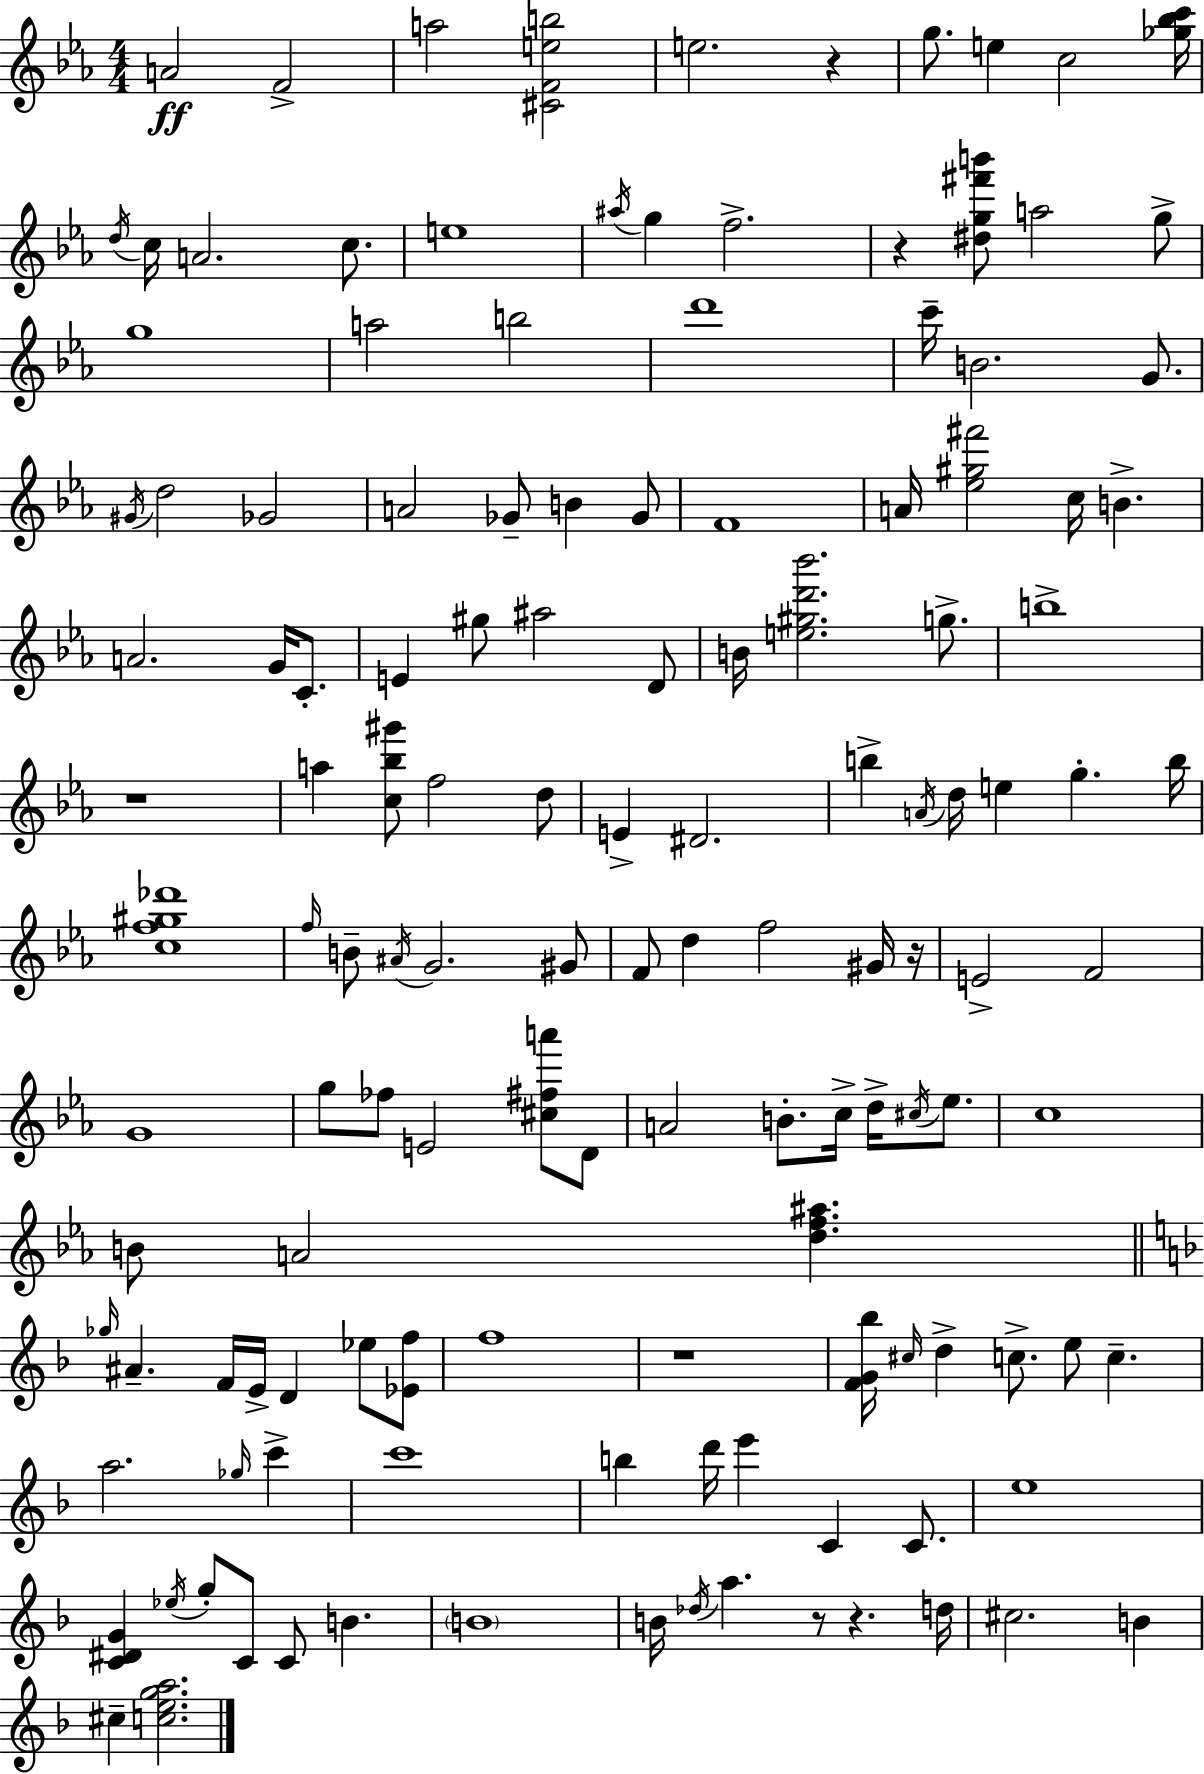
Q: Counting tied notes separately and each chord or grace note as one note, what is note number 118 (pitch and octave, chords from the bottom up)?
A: C4